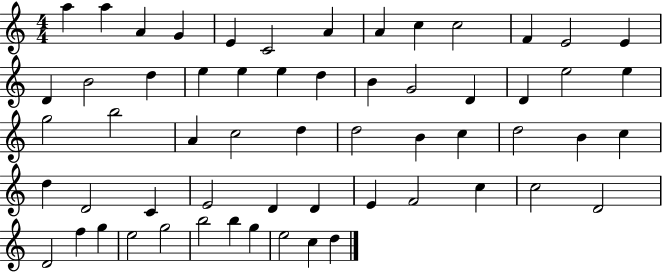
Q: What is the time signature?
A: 4/4